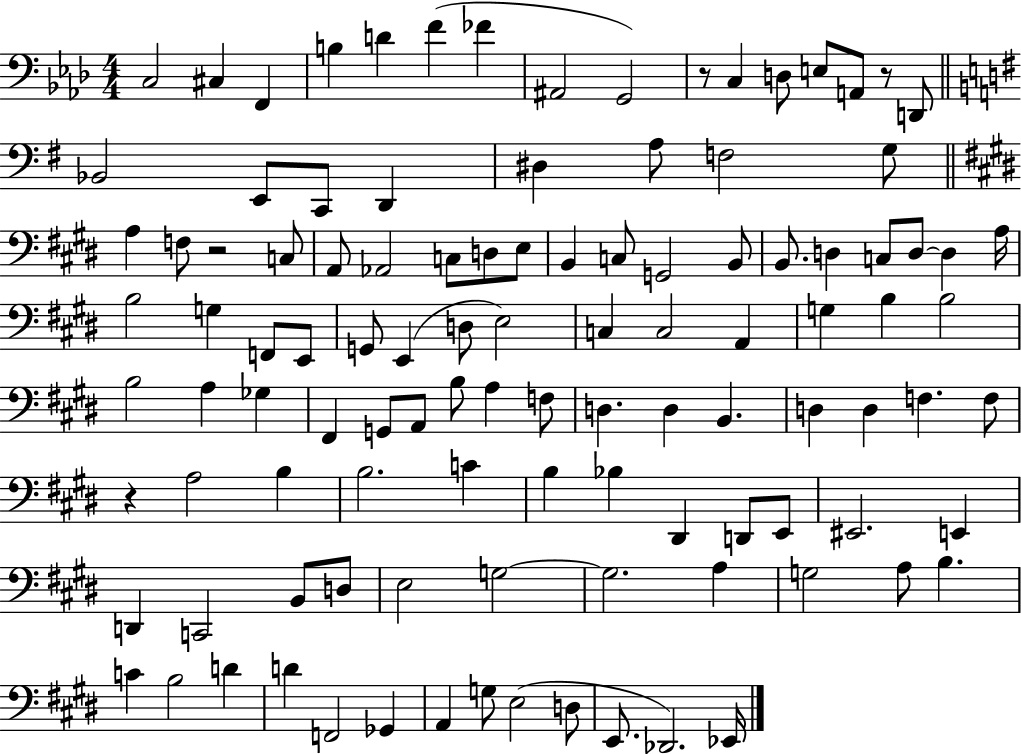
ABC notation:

X:1
T:
M:4/4
L:1/8
K:Ab clef=bass
C,4 ^C,2 F,,2 | =B,2 =D2 (F2 _F2 | ^A,,4 G,,4) | z C,2 =D, =E, =A,, z =D,, ||
K:G clef=bass
_B,,4 E,, C,, D,,2 | ^D,2 A, =F,4 G, ||
K:E clef=bass
A,2 =F, z4 =C, | A,, _A,,4 =C, =D, E, | B,,2 =C, =G,,4 B,, | B,,3/2 =D,2 =C, =D,- =D,2 A,/2 |
B,4 =G,2 =F,, E,, | =G,, (E,,2 =D, E,4) | =C,2 =C,4 A,,2 | =G,2 B,2 B,4 |
B,4 A,2 _G,2 | F,,2 =G,, A,, B, A,2 =F, | =D,3 =D,2 B,,3 | =D,2 =D,2 =F,3 =F, |
z2 A,4 B,2 | B,6 =C2 | B,2 _B,2 D,,2 =D,, E,, | ^E,,6 =E,,2 |
=D,,2 =C,,4 B,, =D, | E,4 =G,4- | =G,6 A,2 | =G,4 A, B,3 |
=C2 B,4 =D2 | =D2 =F,,4 _G,,2 | A,,2 =G, (E,4 =D, | E,,3/2 _D,,6) _E,,/2 |]